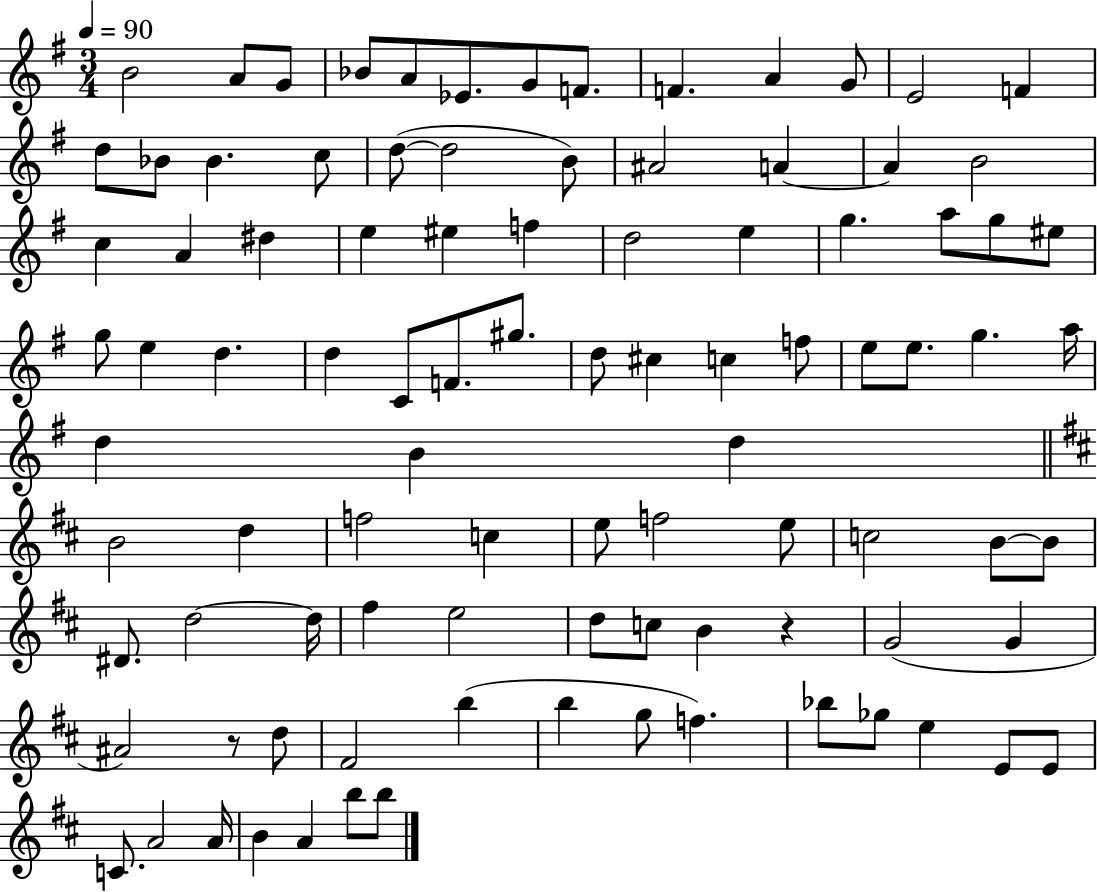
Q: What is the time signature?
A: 3/4